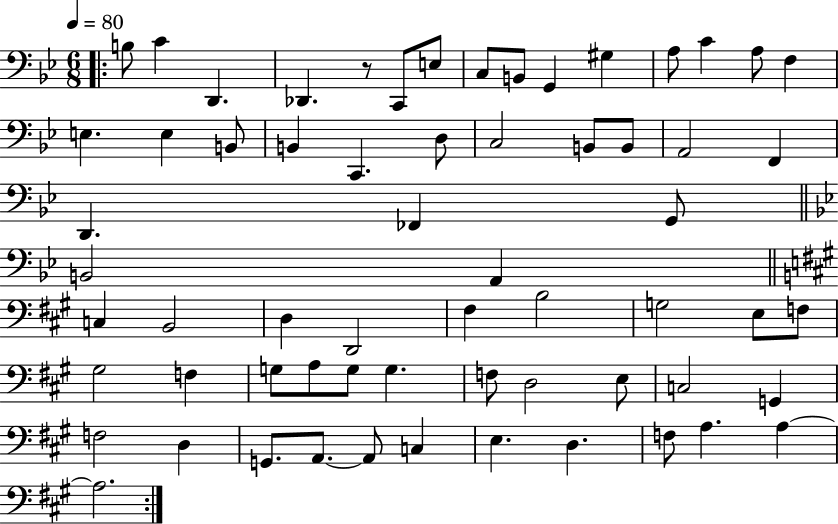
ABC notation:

X:1
T:
M:6/8
L:1/8
Q:1/4=80
K:Bb clef=bass
|: =B, C2 D,,3 | _D,,3 z C,, =E, | C, =B,, G,,2 ^G,2 | A, C2 A, F,2 |
=E,3 =E,2 =B,, | =B,,2 C,,3 D, | C,4 =B,, =B,, | A,,4 F,,2 |
D,,3 _F,,2 G,, ||
K:Gm clef=bass
=B,,4 A,,2 ||
K:A clef=bass
=C,2 B,,4 | D,2 D,,4 | F,2 B,4 | =G,4 E, =F, |
G,4 =F,2 | =G, A, =G, =G,3 | =F, D,4 E, | =C,4 =G,,2 |
=F,4 D,2 | =G,,3/2 A,,3/2- A,, =C,2 | E,3 D,3 | =F, A,3 A,2- |
A,6 :|